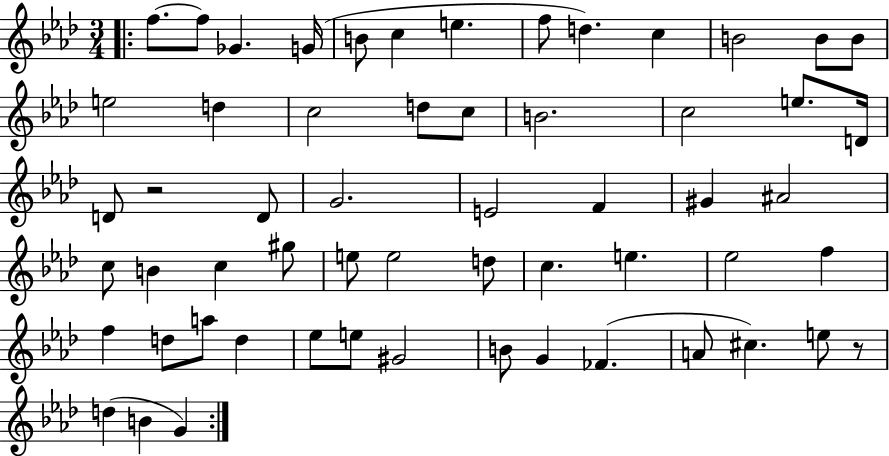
X:1
T:
M:3/4
L:1/8
K:Ab
|: f3/2- f _G3 (=G/2 | =B c2 =e3 | f =d3) c2 | =B4 =B =B |
=e4 =d2 | c4 =d c | =B6 | c4 =e3/2 =D/2 |
=D z4 =D | G6 | =E4 F2 | ^G2 ^A4 |
c =B2 c2 ^g | =e =e4 =d | c3 =e3 | e4 f2 |
f2 =d =a =d2 | e =e ^G4 | =B G2 (_F3 | =A ^c3) =e z |
(=d2 =B2 G2) :|